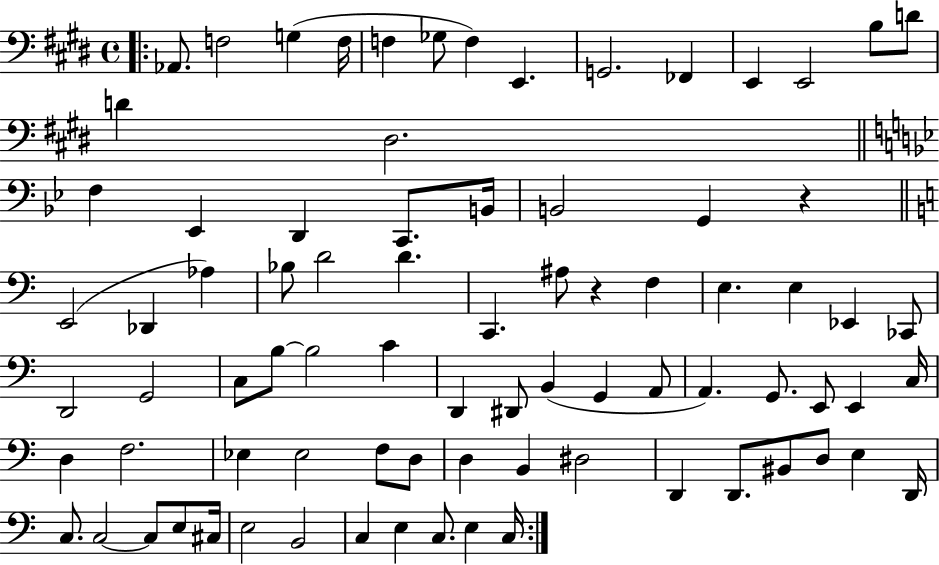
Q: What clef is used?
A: bass